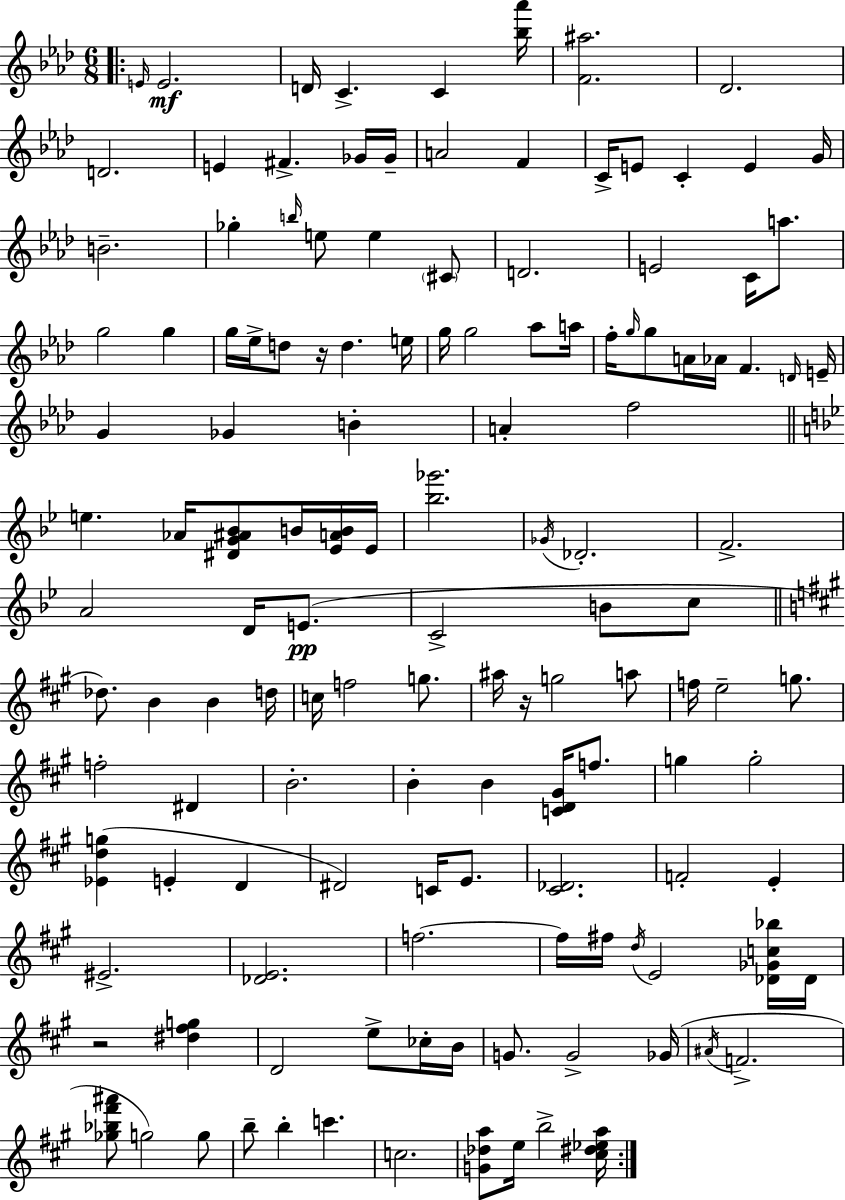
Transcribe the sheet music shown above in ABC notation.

X:1
T:
M:6/8
L:1/8
K:Ab
|: {=E/2} !mf!=E6 | =D/2 !accent!C3 C2 [ba']/2 | [F^a]6 | D6 |
=D6 | =E2 !accent!^F3 _G/2 !tenuto!_G/2 | =A4 F2 | !accent!C/2 =E .C2 =E2 G/2 |
!tenuto!=B6 | ._g2 {=b/2} =e =e2 ^C | =D6 | =E4 C/2 =a3/2 |
g4 g2 | g/2 !accent!e/2 =d z/2 =d3 =e/2 | g/2 g4 a =a/2 | .f/2 {g/2} g =A/2 _A/2 F3 {=D/2} !tenuto!=E/2 |
G2 _G2 .=B2 | .=A2 f4 ||
K:Bb
=e3 _A/2 [^DG^AB] =B/2 [_E=A=B]/2 _E/2 | [b_g']6 | {/_G/2} ._D6 | !accent!F6 |
A4 D/2 (!pp!=E3/2 | !accent!C4 =B c ||
K:A
_d3/2) B2 B2 =d/2 | =c/2 =f4 =g3/2 | ^a/2 z/2 =g4 =a | =f/2 !tenuto!e4 =g3/2 |
.=f4 ^D2 | .B6 | .B2 B2 [=CDG]/2 =f3/2 | =g2 .=g4 |
([_Ed=g]2 .=E2 D2 | ^D4) =C/2 E3/2 | [C_D]6 | .=F4 .E2 |
!accent!^E6 | [_DE]6 | =f6- | =f/2 ^f/2 {/d/2} E4 [_D_G=c_b]/2 _D/2 |
z4 [^df=g]2 | D4 !accent!e ._c/2 B/2 | =G3/2 !accent!=G4 (_G/2 | {/^A/2} !accent!=F6 |
[_g_bf'^a'] =g4) =g | !tenuto!b .b2 =c'3 | =c6 | [=G_da] e/2 !accent!b4 [c^d_ea]/2 :|